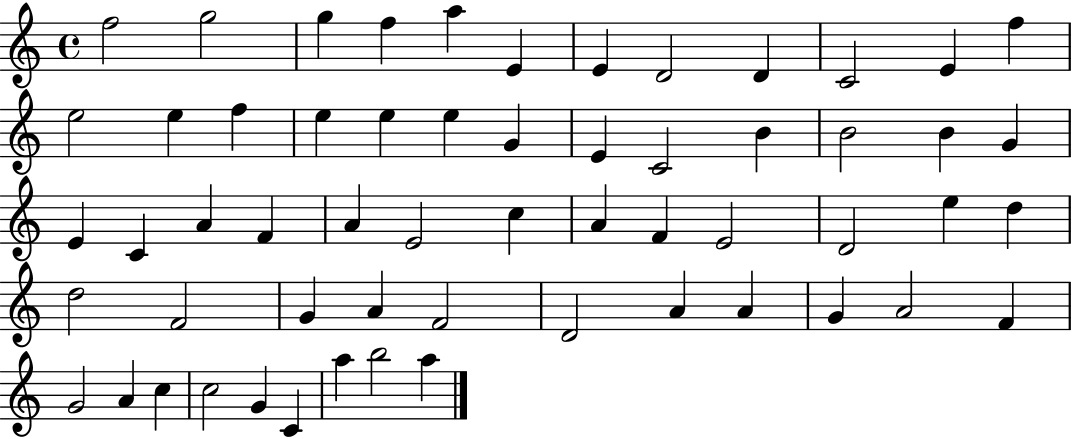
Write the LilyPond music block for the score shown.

{
  \clef treble
  \time 4/4
  \defaultTimeSignature
  \key c \major
  f''2 g''2 | g''4 f''4 a''4 e'4 | e'4 d'2 d'4 | c'2 e'4 f''4 | \break e''2 e''4 f''4 | e''4 e''4 e''4 g'4 | e'4 c'2 b'4 | b'2 b'4 g'4 | \break e'4 c'4 a'4 f'4 | a'4 e'2 c''4 | a'4 f'4 e'2 | d'2 e''4 d''4 | \break d''2 f'2 | g'4 a'4 f'2 | d'2 a'4 a'4 | g'4 a'2 f'4 | \break g'2 a'4 c''4 | c''2 g'4 c'4 | a''4 b''2 a''4 | \bar "|."
}